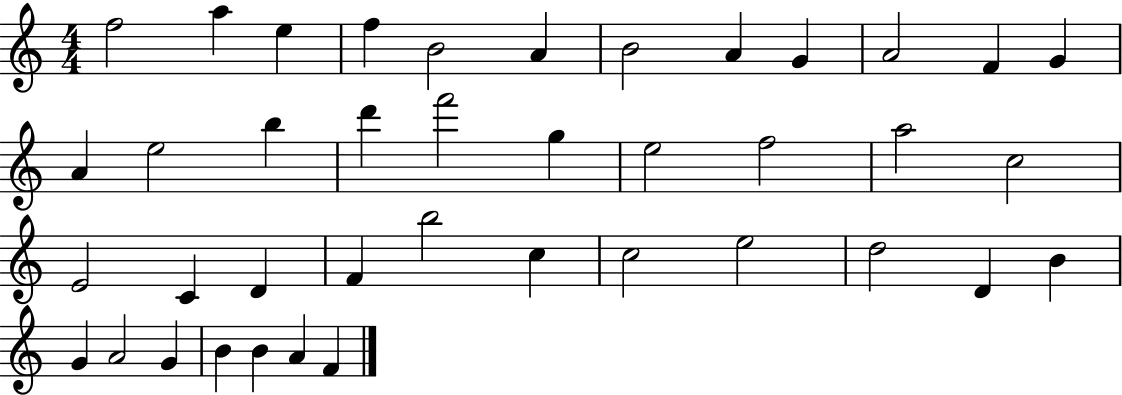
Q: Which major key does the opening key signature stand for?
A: C major